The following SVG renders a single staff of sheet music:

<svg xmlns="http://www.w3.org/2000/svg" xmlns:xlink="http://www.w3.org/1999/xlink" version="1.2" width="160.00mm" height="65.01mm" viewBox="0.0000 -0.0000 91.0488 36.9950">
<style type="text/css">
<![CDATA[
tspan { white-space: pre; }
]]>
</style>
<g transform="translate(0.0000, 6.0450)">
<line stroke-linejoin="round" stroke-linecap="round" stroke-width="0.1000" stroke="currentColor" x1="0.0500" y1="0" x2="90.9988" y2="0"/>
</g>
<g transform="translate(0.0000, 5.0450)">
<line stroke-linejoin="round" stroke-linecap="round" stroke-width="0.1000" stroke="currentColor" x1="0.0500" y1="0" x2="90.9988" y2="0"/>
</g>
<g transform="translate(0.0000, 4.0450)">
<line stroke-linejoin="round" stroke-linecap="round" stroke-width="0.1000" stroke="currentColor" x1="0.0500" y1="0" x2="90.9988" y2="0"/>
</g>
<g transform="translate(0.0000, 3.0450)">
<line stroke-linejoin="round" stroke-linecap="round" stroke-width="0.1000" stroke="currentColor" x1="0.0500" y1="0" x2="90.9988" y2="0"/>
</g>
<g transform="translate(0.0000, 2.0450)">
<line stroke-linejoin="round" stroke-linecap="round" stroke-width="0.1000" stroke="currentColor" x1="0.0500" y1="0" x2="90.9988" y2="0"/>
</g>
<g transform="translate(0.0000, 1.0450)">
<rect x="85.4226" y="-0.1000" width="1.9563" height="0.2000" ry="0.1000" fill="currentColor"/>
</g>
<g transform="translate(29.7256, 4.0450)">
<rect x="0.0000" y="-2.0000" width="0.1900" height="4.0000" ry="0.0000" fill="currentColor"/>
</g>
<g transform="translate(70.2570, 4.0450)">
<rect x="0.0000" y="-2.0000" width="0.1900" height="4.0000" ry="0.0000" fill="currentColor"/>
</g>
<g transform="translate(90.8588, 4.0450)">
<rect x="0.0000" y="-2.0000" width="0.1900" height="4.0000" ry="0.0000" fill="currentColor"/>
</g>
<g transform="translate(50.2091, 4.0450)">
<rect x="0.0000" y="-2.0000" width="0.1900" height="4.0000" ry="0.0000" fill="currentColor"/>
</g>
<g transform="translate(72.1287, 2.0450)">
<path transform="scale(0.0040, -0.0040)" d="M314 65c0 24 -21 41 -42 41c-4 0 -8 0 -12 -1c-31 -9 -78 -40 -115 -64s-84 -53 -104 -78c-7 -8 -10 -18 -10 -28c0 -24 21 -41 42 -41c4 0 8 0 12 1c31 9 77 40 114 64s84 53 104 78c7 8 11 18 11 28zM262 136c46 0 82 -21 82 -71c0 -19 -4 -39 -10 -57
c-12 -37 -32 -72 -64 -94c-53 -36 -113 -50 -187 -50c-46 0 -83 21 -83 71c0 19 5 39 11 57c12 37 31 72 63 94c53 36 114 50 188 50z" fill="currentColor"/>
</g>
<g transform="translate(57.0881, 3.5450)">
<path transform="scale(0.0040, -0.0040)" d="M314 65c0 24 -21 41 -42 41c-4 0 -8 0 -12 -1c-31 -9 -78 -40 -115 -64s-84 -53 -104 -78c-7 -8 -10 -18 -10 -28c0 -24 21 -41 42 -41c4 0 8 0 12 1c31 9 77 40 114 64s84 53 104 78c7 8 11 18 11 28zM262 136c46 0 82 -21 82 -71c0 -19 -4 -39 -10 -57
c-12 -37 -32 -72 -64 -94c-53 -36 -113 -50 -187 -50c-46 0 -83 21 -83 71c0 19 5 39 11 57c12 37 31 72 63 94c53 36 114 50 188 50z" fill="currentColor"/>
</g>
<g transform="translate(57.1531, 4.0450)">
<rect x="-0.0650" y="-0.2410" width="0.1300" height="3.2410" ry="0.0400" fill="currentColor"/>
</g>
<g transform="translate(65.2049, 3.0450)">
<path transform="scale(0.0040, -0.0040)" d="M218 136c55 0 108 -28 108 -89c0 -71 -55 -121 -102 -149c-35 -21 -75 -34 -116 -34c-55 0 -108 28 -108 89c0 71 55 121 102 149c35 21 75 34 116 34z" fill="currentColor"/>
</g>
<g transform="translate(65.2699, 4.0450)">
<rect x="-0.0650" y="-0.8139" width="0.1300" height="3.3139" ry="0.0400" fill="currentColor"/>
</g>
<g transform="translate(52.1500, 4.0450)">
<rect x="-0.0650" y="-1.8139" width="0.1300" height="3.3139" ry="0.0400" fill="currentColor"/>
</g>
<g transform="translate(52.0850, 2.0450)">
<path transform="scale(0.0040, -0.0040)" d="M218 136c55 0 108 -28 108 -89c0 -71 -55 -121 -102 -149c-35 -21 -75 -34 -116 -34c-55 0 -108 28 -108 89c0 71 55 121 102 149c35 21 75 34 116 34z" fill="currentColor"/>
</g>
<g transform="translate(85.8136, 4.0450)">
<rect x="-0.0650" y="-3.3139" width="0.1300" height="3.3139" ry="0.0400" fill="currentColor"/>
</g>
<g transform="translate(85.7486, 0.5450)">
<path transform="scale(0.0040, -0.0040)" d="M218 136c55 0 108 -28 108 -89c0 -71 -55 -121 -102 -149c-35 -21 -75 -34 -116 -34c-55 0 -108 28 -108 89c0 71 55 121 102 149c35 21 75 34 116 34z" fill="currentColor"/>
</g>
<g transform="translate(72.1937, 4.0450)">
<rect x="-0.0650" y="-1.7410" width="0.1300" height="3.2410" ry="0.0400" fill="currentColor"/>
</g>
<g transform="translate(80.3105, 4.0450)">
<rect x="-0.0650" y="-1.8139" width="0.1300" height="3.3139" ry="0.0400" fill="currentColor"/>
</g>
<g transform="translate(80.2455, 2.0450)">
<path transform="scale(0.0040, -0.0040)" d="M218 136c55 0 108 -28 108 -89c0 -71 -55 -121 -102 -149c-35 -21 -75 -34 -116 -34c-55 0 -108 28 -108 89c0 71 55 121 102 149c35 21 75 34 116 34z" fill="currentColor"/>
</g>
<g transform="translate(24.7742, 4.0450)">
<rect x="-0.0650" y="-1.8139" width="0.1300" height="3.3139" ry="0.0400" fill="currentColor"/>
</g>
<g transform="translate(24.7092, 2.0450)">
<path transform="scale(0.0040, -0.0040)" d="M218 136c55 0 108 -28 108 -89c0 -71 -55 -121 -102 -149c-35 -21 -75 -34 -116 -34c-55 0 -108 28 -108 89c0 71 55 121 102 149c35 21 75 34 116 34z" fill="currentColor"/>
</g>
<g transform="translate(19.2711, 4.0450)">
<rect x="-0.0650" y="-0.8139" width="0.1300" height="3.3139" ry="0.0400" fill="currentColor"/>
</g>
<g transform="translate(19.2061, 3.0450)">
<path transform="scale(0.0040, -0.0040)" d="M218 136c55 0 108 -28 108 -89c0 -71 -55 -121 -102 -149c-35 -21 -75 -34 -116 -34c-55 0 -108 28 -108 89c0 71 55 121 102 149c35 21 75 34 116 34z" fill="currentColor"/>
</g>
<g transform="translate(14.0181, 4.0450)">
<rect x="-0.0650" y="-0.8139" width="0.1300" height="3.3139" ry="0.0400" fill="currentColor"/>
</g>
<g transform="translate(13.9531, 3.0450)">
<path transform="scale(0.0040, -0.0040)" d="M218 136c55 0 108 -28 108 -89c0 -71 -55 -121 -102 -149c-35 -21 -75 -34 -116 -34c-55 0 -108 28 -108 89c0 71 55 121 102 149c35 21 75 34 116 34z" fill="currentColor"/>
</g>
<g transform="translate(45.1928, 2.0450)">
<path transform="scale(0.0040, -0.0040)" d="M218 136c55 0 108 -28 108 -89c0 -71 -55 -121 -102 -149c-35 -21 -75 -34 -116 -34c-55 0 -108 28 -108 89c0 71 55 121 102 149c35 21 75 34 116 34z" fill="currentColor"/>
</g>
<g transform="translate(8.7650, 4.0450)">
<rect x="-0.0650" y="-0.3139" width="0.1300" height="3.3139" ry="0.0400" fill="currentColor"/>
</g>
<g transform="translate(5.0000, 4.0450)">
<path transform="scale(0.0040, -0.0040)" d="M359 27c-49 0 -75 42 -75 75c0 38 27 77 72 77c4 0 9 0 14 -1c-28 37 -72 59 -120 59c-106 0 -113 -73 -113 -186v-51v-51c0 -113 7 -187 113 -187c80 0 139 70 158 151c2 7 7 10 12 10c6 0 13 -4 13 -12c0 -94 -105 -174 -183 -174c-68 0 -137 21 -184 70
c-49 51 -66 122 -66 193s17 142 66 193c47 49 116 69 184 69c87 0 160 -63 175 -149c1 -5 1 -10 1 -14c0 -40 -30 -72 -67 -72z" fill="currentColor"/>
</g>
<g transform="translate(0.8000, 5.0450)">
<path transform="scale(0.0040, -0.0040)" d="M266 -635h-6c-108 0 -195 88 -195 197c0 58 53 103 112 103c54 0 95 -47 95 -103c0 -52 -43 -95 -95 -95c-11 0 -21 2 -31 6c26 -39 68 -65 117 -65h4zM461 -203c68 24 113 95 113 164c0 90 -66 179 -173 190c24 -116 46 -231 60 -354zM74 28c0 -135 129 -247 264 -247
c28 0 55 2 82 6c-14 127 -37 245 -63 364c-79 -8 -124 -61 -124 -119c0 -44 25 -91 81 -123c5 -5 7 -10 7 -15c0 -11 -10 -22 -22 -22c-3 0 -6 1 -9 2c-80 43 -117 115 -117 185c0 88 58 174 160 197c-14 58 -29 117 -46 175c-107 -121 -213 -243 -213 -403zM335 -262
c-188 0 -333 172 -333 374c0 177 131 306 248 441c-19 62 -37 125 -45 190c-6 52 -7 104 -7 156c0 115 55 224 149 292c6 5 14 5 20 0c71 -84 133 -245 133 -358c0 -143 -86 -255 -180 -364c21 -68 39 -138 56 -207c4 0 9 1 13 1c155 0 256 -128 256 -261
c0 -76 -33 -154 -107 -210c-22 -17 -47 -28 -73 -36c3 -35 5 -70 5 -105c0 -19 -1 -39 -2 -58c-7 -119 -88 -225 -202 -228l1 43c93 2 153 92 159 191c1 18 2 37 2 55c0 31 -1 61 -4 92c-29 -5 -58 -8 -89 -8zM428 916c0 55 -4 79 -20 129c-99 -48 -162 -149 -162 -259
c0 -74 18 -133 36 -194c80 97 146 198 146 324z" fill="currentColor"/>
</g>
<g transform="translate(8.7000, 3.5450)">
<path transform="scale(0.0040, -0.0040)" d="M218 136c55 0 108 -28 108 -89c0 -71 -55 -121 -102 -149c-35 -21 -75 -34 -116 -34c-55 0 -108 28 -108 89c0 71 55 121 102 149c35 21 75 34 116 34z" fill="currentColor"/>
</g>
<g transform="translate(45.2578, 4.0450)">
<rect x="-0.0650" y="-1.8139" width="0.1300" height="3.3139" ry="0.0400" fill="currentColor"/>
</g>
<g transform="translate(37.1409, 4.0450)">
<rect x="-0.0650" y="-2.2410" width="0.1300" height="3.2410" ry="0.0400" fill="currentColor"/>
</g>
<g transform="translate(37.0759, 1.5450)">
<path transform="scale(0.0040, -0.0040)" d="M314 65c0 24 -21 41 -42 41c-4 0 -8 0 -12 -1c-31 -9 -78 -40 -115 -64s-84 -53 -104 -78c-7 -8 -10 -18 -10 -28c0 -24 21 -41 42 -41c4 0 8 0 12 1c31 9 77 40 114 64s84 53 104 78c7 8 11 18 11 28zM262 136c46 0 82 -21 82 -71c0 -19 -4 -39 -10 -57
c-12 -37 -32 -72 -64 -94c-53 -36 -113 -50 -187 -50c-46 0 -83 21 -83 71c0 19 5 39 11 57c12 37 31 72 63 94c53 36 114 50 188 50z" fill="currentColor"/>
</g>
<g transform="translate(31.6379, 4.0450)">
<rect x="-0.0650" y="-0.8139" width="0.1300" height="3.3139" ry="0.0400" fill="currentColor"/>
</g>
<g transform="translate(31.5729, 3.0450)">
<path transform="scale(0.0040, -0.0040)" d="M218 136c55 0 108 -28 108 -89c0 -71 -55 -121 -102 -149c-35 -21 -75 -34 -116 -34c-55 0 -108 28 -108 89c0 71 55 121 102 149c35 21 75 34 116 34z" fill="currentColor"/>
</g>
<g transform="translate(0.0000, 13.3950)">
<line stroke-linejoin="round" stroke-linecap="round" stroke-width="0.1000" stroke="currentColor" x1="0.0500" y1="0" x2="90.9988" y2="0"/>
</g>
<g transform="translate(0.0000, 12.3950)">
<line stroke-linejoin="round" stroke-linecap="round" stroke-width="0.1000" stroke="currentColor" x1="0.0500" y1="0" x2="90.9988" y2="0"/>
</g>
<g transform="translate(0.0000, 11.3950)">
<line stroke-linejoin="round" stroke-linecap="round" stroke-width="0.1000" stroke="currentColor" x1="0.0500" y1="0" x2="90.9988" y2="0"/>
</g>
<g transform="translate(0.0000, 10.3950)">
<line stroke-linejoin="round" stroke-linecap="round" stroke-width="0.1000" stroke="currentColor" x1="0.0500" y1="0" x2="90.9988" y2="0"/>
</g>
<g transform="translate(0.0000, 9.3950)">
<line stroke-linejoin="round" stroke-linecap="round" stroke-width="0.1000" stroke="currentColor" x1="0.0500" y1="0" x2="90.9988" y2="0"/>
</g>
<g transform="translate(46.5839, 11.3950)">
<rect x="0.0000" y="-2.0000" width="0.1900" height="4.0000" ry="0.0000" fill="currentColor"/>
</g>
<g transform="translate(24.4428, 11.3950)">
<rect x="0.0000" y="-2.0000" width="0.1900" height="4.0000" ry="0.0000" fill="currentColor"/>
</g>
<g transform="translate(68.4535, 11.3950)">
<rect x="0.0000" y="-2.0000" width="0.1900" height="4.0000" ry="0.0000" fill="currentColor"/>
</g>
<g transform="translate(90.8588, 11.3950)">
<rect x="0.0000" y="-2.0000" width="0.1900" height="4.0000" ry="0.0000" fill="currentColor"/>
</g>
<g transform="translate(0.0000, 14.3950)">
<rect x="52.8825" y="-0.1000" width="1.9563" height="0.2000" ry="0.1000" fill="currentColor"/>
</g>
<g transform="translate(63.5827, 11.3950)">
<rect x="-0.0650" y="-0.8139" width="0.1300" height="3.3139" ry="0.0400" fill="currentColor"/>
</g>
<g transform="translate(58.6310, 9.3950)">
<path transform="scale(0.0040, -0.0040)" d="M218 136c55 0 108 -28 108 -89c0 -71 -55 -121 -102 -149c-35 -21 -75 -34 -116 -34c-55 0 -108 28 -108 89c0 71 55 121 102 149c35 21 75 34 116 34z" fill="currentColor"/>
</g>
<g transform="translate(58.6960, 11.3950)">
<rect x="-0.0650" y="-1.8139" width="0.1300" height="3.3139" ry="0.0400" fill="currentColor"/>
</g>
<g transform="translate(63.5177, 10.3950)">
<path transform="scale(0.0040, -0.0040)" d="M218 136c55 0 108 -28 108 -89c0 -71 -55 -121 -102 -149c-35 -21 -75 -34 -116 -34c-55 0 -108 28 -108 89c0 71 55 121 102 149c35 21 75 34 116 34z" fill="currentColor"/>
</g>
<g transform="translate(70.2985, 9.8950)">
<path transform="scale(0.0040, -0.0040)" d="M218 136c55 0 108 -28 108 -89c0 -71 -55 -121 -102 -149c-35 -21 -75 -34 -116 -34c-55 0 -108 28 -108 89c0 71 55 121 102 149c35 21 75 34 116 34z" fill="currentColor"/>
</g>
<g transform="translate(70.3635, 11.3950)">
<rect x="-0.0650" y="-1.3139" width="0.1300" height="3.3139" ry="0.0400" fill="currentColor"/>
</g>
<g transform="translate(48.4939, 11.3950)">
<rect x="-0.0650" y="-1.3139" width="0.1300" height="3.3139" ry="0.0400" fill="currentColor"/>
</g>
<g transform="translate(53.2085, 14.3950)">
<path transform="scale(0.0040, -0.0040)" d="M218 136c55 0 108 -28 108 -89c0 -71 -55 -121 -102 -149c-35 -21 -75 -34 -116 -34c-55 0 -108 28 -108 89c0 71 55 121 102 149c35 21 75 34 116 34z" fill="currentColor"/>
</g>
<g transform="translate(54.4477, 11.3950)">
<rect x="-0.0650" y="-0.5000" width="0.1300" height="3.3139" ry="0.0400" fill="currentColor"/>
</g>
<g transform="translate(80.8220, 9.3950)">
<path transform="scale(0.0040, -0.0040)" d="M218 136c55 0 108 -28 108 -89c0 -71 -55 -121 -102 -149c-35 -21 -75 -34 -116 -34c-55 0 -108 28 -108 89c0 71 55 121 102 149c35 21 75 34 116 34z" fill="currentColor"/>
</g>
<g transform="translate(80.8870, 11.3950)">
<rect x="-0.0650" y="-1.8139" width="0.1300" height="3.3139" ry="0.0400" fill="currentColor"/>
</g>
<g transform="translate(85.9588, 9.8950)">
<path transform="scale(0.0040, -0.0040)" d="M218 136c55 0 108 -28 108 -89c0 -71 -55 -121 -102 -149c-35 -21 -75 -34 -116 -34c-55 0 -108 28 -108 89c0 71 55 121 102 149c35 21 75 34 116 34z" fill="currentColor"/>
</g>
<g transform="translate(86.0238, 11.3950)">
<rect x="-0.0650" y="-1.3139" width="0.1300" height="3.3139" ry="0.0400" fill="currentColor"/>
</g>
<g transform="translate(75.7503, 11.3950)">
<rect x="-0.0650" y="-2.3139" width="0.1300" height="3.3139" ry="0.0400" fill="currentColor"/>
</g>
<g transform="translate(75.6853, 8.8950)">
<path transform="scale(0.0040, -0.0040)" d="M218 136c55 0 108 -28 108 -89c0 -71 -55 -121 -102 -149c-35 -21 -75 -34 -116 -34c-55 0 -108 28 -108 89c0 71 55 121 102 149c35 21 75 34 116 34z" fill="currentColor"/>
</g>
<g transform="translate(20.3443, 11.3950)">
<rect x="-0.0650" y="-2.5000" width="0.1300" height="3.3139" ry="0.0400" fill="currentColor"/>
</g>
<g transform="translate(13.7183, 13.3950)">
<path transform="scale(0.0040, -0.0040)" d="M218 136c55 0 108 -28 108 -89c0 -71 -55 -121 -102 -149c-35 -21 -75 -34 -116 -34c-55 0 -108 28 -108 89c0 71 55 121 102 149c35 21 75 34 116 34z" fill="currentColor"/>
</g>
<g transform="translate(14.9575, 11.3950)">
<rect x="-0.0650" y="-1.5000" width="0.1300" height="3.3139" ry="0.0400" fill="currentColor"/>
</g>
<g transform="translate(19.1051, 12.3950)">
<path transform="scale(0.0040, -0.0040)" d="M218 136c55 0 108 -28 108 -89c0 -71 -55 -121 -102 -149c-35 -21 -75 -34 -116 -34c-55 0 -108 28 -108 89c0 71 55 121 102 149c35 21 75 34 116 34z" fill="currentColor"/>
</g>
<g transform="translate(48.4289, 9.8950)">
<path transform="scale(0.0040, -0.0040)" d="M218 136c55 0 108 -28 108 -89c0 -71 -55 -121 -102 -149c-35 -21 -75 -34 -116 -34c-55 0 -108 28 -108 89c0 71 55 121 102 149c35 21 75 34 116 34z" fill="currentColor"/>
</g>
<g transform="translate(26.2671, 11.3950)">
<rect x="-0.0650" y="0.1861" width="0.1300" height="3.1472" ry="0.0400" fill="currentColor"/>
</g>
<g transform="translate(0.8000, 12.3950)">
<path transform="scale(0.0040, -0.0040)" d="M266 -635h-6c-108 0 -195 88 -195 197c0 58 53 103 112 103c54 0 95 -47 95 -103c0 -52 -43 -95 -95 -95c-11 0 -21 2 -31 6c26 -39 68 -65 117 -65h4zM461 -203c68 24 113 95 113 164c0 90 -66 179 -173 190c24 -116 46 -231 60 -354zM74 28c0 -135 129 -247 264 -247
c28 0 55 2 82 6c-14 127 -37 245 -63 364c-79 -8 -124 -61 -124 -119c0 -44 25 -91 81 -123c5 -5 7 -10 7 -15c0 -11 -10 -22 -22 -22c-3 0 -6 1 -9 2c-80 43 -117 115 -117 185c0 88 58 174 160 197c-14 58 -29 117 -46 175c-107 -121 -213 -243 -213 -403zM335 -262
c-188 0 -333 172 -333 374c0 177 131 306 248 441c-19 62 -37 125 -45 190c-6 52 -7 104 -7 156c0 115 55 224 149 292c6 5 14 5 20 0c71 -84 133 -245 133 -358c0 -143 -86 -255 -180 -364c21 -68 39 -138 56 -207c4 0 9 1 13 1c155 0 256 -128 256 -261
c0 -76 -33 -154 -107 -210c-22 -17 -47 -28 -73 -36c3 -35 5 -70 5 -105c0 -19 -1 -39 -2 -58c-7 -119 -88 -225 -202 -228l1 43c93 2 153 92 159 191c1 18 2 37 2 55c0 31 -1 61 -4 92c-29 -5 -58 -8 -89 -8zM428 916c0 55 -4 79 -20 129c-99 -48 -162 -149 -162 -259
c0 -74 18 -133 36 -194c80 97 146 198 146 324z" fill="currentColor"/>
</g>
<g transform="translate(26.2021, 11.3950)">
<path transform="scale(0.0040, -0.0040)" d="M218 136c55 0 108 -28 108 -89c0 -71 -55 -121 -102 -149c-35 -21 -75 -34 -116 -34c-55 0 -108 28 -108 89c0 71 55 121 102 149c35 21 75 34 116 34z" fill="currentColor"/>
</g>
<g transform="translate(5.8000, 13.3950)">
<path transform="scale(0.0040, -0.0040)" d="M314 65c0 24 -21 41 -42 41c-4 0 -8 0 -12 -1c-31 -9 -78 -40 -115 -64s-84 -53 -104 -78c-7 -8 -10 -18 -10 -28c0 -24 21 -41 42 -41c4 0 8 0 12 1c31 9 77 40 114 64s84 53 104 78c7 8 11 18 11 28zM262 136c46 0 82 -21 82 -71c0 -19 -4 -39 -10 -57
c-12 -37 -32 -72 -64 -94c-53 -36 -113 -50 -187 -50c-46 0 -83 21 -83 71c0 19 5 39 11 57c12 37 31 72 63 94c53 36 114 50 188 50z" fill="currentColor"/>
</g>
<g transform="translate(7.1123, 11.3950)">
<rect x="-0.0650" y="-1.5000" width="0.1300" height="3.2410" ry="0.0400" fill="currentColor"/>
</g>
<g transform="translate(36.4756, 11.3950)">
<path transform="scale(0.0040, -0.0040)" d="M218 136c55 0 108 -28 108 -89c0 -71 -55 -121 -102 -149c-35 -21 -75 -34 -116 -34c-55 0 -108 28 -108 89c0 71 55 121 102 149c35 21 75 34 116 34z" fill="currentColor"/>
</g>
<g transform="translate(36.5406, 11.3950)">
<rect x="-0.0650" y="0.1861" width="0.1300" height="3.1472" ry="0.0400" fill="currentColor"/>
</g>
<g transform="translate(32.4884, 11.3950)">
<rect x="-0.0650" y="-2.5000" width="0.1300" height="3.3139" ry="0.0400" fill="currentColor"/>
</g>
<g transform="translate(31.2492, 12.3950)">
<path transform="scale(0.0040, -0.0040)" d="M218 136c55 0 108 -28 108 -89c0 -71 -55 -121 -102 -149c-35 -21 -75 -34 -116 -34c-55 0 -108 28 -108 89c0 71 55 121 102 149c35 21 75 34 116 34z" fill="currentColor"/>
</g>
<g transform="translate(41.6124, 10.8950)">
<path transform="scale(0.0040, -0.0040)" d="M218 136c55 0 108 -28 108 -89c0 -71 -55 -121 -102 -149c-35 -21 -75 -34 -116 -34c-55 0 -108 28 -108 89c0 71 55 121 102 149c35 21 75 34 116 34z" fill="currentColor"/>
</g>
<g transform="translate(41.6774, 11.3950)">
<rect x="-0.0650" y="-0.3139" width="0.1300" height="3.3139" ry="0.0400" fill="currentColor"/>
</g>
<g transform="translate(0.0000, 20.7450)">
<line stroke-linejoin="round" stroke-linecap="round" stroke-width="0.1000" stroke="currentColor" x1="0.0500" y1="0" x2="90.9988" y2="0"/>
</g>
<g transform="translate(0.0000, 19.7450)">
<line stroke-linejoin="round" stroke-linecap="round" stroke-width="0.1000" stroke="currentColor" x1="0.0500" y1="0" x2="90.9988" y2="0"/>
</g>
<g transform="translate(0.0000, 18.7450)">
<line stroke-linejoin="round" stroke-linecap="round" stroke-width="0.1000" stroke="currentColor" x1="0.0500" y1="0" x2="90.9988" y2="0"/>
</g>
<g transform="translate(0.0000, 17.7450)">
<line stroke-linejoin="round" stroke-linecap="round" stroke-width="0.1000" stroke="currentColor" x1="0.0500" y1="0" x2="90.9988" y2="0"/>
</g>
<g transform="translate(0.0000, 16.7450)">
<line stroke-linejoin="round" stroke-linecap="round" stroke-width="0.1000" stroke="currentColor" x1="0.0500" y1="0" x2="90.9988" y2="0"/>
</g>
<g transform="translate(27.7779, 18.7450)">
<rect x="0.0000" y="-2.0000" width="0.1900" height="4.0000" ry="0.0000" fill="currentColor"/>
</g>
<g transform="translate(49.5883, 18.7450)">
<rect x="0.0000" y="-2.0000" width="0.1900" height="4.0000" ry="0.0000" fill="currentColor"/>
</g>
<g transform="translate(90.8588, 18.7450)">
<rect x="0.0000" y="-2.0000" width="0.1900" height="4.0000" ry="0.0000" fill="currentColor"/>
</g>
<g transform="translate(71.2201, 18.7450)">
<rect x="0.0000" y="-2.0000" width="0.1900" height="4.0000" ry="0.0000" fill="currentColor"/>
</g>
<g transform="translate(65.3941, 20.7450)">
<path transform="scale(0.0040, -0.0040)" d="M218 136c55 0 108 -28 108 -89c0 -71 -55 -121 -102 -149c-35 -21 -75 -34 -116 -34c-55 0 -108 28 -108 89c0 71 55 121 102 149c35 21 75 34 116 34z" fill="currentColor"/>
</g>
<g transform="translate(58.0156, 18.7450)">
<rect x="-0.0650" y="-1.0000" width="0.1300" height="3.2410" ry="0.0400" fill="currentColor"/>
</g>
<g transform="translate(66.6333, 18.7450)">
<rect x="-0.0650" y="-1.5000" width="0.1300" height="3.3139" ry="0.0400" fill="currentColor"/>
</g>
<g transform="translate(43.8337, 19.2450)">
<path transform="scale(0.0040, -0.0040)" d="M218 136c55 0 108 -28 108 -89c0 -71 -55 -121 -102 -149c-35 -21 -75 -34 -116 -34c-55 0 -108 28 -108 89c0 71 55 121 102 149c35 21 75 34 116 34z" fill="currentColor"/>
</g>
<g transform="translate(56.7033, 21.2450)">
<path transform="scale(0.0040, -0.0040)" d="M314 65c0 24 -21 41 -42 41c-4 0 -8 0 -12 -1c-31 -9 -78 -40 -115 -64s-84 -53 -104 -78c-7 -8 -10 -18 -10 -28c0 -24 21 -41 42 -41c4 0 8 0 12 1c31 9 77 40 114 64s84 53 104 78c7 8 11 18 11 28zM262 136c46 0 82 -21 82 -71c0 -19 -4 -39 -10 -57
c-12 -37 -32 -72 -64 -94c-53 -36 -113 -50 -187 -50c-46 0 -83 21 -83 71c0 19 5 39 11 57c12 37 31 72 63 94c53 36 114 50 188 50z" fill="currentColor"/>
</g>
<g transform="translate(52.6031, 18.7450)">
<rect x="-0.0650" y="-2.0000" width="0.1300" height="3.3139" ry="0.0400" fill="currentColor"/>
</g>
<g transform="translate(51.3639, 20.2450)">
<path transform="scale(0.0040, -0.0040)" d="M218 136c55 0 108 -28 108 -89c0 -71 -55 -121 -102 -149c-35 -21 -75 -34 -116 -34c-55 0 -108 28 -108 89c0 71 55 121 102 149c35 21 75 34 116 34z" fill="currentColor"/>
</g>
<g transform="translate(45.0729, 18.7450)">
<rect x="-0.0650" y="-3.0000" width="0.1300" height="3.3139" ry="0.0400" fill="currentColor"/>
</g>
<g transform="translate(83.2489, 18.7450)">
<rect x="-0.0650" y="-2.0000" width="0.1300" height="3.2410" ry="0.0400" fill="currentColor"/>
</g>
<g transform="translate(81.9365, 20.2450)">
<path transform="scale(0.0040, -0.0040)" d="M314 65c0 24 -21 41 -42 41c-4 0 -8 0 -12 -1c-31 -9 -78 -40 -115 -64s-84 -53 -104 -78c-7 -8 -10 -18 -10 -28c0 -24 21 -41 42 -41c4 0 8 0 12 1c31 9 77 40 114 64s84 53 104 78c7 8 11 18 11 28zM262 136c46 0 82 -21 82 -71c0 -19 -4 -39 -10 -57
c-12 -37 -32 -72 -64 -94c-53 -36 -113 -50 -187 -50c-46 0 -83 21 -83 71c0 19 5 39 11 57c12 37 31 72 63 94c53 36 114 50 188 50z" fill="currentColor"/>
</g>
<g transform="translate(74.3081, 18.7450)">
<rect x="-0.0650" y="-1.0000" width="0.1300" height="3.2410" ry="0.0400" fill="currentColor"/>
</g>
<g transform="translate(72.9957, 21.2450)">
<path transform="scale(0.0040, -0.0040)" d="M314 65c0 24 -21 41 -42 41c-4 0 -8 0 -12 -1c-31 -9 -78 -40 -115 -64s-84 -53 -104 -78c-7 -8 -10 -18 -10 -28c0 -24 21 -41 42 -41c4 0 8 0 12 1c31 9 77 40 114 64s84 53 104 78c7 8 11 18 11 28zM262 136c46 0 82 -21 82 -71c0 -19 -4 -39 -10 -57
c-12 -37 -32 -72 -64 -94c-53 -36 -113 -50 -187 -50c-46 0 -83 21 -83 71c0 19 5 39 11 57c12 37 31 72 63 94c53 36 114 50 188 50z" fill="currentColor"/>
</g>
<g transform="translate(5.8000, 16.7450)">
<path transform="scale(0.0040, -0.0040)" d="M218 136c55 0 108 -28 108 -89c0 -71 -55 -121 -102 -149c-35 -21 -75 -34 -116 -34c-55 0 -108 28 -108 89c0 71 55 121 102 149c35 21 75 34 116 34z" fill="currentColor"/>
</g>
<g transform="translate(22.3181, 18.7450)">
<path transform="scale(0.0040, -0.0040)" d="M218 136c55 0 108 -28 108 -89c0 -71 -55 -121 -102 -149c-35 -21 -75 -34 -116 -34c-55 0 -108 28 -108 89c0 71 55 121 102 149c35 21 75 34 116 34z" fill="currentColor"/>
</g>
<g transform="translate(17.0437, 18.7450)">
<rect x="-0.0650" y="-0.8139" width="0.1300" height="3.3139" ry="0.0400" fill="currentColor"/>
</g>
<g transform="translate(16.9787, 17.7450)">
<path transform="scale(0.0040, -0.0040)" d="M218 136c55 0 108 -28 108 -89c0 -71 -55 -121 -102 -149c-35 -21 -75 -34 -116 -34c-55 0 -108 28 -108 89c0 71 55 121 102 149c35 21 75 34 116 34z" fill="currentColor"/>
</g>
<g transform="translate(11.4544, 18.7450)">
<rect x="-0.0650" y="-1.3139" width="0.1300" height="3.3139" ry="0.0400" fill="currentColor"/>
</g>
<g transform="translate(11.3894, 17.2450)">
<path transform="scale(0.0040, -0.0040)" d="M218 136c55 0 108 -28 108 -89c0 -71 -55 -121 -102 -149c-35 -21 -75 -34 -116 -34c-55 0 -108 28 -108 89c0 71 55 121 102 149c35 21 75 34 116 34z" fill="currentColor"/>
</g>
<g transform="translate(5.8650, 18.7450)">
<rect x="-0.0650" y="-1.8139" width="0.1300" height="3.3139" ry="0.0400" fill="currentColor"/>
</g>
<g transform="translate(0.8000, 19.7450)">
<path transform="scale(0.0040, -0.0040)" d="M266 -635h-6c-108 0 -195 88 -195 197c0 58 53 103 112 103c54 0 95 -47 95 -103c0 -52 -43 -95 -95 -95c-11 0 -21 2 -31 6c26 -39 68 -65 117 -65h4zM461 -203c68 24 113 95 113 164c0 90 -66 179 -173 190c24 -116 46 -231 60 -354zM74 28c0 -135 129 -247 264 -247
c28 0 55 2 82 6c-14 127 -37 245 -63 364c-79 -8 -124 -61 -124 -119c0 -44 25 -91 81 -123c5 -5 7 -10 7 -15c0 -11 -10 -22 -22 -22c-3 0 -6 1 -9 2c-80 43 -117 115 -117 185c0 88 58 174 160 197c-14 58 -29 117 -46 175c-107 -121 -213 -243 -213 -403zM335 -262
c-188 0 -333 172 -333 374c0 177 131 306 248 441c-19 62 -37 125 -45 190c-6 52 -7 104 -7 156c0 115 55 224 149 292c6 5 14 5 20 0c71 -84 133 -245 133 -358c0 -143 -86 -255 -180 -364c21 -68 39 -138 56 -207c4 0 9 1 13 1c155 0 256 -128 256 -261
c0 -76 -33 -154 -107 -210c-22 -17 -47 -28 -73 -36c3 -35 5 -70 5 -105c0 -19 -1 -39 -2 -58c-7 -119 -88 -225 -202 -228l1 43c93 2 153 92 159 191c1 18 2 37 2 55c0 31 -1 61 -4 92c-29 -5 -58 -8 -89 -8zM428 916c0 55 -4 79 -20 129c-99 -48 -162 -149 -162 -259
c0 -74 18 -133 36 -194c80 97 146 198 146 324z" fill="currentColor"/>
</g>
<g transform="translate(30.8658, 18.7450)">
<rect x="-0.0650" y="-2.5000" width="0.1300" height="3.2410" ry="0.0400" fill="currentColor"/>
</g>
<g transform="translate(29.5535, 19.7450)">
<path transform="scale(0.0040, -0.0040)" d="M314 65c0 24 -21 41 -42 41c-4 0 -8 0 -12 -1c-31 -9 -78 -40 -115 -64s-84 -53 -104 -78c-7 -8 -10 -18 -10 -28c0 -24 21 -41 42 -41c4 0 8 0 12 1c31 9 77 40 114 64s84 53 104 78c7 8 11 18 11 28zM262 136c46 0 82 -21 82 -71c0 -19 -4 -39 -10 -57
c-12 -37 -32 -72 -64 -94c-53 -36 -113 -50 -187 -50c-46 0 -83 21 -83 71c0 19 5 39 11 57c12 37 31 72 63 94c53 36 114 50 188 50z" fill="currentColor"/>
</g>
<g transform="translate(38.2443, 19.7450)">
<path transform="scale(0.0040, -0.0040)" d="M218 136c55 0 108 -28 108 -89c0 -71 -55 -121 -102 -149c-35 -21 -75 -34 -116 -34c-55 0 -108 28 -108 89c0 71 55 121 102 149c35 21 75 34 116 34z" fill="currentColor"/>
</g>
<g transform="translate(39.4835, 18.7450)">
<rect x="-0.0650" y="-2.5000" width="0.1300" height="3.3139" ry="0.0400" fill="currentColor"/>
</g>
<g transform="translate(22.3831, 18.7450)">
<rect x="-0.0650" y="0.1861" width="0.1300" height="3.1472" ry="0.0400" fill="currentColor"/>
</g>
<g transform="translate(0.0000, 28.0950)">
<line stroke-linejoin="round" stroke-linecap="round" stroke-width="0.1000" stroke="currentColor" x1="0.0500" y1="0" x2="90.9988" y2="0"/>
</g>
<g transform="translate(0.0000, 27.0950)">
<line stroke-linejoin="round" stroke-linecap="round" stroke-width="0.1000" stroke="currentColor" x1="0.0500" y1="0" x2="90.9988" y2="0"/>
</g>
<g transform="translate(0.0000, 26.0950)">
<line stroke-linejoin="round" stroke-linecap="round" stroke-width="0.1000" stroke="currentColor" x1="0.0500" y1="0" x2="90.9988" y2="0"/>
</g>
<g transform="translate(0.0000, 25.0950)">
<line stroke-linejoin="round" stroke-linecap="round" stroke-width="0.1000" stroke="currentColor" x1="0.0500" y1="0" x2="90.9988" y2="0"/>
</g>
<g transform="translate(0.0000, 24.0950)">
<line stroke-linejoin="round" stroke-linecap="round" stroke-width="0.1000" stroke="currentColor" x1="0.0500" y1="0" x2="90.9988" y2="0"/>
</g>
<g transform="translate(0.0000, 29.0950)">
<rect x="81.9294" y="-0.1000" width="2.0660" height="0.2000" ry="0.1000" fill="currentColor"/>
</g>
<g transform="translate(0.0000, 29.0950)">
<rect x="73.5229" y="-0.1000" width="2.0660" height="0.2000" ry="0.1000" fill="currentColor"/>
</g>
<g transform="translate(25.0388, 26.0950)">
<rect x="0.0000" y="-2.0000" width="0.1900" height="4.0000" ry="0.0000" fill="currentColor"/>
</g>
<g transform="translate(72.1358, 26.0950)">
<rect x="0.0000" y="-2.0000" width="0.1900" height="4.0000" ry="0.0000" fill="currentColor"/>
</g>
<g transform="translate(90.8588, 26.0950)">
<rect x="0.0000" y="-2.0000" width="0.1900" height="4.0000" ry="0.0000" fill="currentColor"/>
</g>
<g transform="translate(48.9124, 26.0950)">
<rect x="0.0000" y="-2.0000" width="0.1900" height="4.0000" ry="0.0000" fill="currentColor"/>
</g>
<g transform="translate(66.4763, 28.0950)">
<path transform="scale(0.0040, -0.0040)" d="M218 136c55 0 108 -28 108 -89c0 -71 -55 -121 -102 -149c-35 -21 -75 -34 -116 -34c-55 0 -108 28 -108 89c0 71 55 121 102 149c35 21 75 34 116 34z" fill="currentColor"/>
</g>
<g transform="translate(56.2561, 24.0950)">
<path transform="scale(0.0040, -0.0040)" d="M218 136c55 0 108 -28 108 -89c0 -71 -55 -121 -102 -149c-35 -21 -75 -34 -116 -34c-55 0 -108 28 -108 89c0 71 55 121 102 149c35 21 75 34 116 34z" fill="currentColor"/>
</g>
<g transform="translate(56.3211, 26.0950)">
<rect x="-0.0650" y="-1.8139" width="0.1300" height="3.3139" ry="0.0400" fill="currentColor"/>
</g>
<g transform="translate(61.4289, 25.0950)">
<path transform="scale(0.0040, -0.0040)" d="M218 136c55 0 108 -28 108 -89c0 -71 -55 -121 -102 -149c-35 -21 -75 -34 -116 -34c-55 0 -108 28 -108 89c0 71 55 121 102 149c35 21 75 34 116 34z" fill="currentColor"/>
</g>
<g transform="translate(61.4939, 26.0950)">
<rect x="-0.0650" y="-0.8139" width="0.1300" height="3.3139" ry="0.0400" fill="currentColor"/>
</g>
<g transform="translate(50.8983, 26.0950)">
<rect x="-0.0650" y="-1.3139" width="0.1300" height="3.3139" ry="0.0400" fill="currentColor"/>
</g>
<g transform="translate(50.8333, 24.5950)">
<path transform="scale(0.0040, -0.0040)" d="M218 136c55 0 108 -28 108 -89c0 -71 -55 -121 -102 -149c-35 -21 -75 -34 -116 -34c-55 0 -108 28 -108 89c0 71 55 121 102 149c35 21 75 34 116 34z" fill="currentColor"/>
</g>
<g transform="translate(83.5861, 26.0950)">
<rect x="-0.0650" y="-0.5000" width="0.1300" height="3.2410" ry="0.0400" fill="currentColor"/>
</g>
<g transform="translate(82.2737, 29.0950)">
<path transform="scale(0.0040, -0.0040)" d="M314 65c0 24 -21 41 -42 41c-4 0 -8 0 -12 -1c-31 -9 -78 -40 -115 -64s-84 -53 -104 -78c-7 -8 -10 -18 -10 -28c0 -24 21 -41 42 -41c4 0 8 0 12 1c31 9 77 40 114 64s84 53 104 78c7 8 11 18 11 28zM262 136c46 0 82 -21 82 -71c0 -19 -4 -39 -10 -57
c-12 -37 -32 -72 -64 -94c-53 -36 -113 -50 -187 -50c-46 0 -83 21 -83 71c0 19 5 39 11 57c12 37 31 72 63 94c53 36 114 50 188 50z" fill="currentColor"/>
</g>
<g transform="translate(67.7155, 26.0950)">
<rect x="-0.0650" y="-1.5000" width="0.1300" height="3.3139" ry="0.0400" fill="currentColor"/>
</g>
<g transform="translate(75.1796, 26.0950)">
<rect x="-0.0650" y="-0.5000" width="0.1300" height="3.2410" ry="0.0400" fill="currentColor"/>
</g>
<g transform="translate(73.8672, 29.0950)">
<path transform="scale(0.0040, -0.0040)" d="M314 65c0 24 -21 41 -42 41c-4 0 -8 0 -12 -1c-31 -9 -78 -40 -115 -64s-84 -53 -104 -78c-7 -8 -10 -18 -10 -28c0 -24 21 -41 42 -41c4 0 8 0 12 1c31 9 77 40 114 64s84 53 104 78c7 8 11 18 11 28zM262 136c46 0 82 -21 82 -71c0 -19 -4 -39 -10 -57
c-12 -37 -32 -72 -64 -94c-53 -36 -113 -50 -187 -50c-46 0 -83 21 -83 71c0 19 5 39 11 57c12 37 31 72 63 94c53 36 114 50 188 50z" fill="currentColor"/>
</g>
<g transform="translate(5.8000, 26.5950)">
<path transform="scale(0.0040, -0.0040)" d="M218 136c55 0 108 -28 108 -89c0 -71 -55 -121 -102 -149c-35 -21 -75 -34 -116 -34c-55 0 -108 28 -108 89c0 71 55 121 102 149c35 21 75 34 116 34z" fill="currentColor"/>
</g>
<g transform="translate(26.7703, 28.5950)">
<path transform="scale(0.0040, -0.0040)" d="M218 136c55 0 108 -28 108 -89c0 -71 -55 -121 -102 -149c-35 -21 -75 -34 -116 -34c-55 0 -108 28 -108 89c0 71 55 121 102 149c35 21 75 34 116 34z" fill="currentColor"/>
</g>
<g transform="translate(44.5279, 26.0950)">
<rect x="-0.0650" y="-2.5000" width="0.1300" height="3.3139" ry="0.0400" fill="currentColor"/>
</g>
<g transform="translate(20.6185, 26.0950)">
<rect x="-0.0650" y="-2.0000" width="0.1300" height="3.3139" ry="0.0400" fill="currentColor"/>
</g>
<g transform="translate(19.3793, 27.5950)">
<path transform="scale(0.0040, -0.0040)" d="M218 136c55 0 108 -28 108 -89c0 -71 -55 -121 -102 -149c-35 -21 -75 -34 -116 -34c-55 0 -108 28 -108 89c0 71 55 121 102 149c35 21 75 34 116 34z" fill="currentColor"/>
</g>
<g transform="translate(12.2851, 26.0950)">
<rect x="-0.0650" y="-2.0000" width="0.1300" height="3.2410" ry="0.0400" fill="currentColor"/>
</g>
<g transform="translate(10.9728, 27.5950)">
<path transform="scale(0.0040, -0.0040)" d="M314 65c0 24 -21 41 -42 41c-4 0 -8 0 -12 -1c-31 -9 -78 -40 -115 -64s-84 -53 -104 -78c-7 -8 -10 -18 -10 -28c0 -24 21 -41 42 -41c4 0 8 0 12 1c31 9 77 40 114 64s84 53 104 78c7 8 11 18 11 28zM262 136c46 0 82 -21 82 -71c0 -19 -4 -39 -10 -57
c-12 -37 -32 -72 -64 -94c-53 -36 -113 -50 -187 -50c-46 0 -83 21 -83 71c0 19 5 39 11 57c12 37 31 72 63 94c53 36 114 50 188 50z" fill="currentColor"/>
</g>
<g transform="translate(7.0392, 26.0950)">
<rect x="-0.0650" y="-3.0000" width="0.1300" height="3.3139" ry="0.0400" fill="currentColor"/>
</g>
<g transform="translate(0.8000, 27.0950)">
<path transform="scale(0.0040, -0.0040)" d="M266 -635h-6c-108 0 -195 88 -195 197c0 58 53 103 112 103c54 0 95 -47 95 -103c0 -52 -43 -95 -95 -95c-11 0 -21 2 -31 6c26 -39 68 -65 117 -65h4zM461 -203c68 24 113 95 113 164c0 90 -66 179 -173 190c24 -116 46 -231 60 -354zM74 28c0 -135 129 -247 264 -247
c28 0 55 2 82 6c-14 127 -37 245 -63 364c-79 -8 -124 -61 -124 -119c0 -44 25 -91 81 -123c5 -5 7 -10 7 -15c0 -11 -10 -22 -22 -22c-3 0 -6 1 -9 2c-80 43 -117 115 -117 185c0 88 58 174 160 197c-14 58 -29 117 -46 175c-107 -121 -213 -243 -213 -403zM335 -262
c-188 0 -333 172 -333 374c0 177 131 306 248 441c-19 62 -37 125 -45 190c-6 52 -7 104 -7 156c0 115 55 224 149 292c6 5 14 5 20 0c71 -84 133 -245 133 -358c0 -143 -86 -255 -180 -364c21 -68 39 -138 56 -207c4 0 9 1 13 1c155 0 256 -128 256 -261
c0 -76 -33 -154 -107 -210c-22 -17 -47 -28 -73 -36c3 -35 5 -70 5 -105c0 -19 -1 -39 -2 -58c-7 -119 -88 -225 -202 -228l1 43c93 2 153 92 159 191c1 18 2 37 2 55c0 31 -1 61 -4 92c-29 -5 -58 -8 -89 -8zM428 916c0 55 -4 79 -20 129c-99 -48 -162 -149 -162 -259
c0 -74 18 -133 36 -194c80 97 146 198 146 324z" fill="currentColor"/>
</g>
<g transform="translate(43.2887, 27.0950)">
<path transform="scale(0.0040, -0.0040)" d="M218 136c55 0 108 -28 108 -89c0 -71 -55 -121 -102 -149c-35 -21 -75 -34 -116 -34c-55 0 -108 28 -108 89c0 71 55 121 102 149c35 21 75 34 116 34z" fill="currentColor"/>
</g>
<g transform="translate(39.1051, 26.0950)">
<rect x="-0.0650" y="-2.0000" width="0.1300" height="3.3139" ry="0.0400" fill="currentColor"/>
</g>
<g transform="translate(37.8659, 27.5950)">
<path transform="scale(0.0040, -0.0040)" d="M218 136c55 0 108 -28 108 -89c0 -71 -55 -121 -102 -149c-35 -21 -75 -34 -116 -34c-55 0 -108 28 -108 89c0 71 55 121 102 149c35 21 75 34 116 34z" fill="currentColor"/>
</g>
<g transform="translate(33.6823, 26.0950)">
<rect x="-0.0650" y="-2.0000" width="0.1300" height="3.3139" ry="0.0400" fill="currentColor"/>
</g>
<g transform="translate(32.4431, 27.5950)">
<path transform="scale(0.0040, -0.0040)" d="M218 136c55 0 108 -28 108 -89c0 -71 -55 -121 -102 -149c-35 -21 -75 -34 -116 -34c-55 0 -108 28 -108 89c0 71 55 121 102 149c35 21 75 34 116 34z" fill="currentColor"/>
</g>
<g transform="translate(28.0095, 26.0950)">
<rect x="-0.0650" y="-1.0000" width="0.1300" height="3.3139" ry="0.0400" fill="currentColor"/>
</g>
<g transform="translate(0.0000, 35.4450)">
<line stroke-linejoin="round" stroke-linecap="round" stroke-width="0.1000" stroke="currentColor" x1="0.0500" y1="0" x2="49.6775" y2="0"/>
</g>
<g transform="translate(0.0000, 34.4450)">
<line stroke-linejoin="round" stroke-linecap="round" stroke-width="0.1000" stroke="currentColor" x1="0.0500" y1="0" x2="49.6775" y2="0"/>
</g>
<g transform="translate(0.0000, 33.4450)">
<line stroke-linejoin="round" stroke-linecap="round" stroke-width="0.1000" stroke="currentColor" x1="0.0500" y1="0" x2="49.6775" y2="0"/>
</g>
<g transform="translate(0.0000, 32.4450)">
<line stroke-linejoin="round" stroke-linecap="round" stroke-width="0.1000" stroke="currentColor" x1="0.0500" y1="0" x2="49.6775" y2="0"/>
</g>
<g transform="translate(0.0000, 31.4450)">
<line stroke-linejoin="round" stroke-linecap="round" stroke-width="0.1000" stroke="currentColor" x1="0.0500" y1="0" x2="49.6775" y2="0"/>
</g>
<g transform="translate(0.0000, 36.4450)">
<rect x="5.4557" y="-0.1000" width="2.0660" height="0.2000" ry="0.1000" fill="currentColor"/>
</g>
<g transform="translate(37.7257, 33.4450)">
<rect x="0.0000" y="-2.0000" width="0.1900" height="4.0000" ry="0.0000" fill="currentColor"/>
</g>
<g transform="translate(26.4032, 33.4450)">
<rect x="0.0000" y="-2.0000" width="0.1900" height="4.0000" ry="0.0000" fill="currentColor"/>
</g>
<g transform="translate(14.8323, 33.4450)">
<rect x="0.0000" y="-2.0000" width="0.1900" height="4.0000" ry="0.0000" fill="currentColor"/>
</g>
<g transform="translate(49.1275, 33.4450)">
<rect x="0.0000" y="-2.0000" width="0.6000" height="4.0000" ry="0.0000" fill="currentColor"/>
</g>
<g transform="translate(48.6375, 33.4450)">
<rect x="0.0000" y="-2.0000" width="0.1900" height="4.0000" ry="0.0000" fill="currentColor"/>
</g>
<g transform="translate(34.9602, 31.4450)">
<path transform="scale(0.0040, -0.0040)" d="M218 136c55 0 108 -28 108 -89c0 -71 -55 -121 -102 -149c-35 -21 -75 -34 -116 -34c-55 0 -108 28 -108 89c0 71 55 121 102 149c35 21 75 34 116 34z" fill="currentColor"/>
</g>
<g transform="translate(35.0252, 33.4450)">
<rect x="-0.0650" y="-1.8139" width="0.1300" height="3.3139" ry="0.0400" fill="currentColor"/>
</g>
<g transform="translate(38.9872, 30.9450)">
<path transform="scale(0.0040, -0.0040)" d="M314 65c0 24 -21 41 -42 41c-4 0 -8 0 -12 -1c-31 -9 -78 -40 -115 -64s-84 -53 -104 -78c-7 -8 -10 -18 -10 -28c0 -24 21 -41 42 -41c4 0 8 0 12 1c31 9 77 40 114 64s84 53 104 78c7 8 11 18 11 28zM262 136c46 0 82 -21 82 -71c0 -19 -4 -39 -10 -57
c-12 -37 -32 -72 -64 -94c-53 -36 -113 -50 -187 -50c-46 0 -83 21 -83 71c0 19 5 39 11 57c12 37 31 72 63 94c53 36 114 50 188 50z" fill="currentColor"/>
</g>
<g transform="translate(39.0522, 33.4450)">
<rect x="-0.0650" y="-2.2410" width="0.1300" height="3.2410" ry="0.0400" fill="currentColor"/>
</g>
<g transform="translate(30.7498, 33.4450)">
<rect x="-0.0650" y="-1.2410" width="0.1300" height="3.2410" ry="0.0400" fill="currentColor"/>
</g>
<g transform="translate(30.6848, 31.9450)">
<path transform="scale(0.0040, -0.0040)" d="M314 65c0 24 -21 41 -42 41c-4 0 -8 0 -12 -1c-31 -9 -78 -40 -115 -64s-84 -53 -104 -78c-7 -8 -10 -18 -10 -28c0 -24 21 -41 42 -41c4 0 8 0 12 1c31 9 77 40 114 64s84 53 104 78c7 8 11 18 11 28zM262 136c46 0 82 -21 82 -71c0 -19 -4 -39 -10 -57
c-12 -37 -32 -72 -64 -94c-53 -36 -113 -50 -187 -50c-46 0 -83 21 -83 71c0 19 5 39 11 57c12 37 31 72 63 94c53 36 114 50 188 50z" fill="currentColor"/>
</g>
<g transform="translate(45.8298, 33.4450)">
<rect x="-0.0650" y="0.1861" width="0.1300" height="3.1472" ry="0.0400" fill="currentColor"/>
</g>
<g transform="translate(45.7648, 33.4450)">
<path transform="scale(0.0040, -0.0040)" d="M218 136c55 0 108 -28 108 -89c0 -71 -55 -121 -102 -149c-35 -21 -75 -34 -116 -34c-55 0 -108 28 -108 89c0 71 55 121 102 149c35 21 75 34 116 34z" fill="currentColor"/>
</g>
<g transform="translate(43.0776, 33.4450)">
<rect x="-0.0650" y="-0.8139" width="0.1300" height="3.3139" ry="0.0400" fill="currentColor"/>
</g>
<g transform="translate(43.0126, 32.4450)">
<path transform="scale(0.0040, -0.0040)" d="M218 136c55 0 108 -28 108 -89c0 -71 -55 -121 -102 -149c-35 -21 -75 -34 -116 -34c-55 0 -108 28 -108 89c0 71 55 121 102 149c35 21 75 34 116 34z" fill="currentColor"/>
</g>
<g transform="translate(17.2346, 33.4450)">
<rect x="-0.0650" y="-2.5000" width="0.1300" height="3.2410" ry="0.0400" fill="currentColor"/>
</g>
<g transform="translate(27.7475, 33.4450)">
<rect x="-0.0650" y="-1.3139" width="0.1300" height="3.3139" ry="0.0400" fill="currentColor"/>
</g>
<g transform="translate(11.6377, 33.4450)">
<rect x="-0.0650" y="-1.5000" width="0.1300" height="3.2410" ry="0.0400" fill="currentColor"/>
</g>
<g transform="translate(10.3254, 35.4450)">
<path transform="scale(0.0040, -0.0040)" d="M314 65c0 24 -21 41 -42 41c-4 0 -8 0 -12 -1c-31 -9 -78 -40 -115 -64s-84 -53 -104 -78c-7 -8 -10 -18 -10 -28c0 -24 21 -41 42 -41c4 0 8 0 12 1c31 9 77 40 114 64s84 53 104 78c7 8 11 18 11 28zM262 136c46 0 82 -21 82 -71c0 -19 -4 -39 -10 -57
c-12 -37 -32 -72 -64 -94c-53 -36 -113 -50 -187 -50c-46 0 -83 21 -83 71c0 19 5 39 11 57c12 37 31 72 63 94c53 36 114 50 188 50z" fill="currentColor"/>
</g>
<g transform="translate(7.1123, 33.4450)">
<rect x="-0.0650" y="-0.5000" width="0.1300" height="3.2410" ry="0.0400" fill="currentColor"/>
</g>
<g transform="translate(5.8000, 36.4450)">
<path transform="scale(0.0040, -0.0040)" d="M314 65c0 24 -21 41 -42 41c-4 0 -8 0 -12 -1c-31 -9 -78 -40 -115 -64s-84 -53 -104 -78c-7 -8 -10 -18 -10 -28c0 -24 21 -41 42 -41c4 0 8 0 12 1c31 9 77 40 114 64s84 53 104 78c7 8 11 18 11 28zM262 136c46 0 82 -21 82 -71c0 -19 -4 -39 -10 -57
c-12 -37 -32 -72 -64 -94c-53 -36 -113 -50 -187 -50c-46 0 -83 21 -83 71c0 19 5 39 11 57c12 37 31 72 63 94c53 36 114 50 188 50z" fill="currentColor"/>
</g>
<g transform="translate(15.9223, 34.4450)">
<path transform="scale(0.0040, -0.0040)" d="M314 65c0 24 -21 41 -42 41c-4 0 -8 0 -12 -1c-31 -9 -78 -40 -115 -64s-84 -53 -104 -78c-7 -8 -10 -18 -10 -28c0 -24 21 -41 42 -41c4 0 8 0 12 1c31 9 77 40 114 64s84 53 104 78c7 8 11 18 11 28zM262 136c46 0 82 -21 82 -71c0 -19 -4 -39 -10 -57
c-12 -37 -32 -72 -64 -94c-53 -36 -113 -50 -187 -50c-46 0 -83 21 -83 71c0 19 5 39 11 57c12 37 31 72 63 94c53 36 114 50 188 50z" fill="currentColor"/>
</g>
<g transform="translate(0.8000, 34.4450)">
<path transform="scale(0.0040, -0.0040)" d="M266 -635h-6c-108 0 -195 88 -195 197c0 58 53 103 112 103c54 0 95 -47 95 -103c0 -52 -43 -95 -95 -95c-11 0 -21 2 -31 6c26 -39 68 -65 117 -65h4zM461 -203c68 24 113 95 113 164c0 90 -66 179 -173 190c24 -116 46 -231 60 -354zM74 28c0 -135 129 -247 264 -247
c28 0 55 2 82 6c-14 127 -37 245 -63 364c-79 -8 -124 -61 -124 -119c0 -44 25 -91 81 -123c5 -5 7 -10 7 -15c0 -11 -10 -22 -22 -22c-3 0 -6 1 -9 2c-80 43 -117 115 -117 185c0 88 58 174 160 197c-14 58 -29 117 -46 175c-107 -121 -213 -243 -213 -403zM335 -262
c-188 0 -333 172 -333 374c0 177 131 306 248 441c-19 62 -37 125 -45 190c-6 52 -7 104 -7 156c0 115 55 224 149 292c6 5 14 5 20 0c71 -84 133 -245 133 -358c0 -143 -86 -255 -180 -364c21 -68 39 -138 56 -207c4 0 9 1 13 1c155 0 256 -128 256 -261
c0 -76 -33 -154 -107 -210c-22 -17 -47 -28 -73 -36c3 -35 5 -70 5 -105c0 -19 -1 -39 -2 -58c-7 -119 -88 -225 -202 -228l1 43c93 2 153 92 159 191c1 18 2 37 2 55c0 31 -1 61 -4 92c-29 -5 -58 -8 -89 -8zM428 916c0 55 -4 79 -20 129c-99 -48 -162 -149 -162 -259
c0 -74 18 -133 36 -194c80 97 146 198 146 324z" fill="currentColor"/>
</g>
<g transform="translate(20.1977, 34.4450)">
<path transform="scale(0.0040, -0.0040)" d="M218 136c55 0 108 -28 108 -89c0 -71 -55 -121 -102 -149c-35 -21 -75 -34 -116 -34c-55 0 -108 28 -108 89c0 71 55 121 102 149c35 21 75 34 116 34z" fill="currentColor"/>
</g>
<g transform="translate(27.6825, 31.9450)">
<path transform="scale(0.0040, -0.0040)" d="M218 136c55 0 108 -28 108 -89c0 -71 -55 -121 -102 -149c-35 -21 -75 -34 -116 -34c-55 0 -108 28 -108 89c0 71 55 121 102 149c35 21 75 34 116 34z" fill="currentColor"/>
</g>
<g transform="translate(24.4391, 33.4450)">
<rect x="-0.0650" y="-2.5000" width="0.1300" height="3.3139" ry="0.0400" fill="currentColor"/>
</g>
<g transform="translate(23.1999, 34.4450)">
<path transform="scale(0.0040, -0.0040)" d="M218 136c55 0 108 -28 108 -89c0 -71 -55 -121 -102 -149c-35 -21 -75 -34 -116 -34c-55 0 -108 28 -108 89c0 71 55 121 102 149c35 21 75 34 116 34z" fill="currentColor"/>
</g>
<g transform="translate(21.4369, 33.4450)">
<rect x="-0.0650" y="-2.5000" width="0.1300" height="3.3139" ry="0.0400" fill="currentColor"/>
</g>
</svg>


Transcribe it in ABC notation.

X:1
T:
M:C
L:1/8
K:C
c2 d2 d2 f2 | d2 g4 f2 | f2 c4 d2 | f4 f2 b2 |
E4 E2 G2 | B2 G2 B2 c2 | e2 C2 f2 d2 | e2 g2 f2 e2 |
f2 e2 d2 B2 | G4 G2 A2 | F2 D4 E2 | D4 F4 |
A2 F4 F2 | D2 F2 F2 G2 | e2 f2 d2 E2 | C4 C4 |
C4 E4 | G4 G2 G2 | e2 e4 f2 | g4 d2 B2 |]